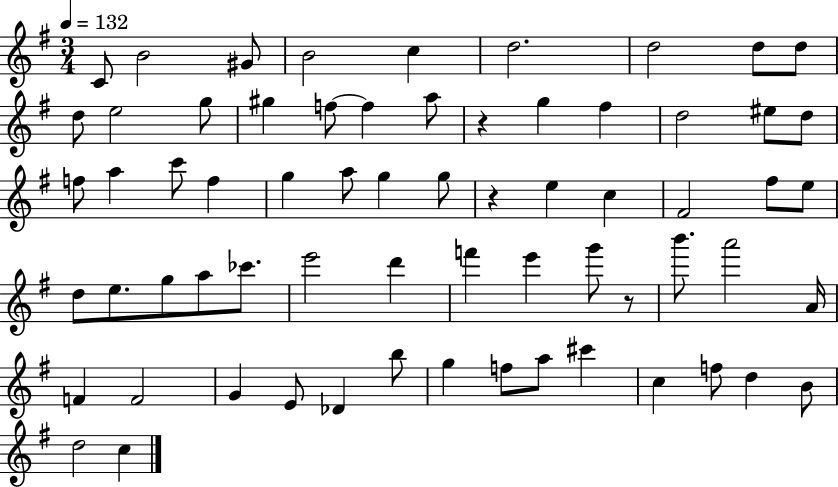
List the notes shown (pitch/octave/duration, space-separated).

C4/e B4/h G#4/e B4/h C5/q D5/h. D5/h D5/e D5/e D5/e E5/h G5/e G#5/q F5/e F5/q A5/e R/q G5/q F#5/q D5/h E#5/e D5/e F5/e A5/q C6/e F5/q G5/q A5/e G5/q G5/e R/q E5/q C5/q F#4/h F#5/e E5/e D5/e E5/e. G5/e A5/e Cb6/e. E6/h D6/q F6/q E6/q G6/e R/e B6/e. A6/h A4/s F4/q F4/h G4/q E4/e Db4/q B5/e G5/q F5/e A5/e C#6/q C5/q F5/e D5/q B4/e D5/h C5/q